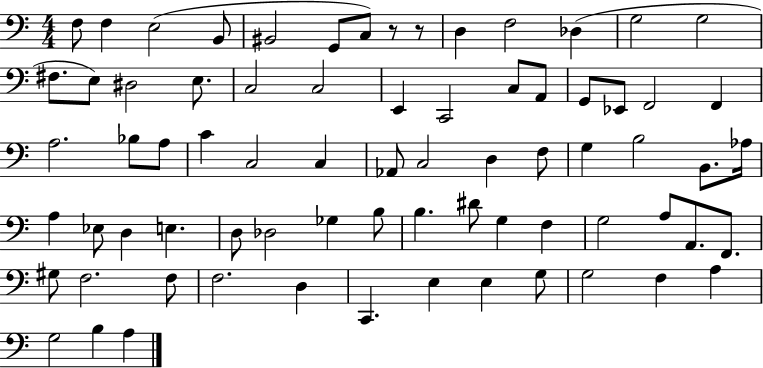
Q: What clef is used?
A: bass